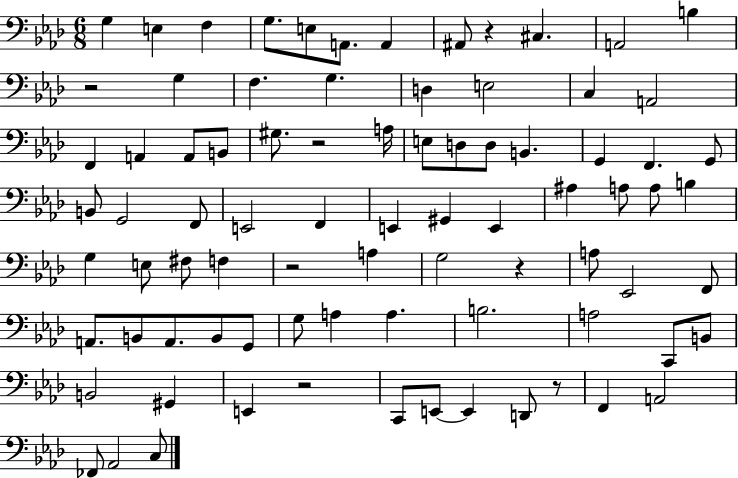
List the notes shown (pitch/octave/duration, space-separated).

G3/q E3/q F3/q G3/e. E3/e A2/e. A2/q A#2/e R/q C#3/q. A2/h B3/q R/h G3/q F3/q. G3/q. D3/q E3/h C3/q A2/h F2/q A2/q A2/e B2/e G#3/e. R/h A3/s E3/e D3/e D3/e B2/q. G2/q F2/q. G2/e B2/e G2/h F2/e E2/h F2/q E2/q G#2/q E2/q A#3/q A3/e A3/e B3/q G3/q E3/e F#3/e F3/q R/h A3/q G3/h R/q A3/e Eb2/h F2/e A2/e. B2/e A2/e. B2/e G2/e G3/e A3/q A3/q. B3/h. A3/h C2/e B2/e B2/h G#2/q E2/q R/h C2/e E2/e E2/q D2/e R/e F2/q A2/h Fb2/e Ab2/h C3/e